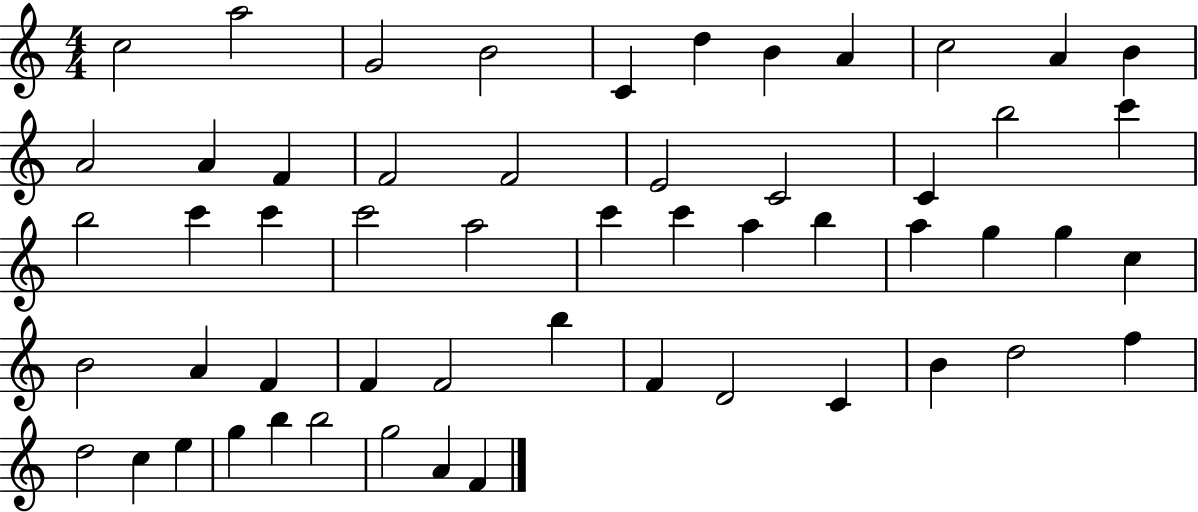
C5/h A5/h G4/h B4/h C4/q D5/q B4/q A4/q C5/h A4/q B4/q A4/h A4/q F4/q F4/h F4/h E4/h C4/h C4/q B5/h C6/q B5/h C6/q C6/q C6/h A5/h C6/q C6/q A5/q B5/q A5/q G5/q G5/q C5/q B4/h A4/q F4/q F4/q F4/h B5/q F4/q D4/h C4/q B4/q D5/h F5/q D5/h C5/q E5/q G5/q B5/q B5/h G5/h A4/q F4/q